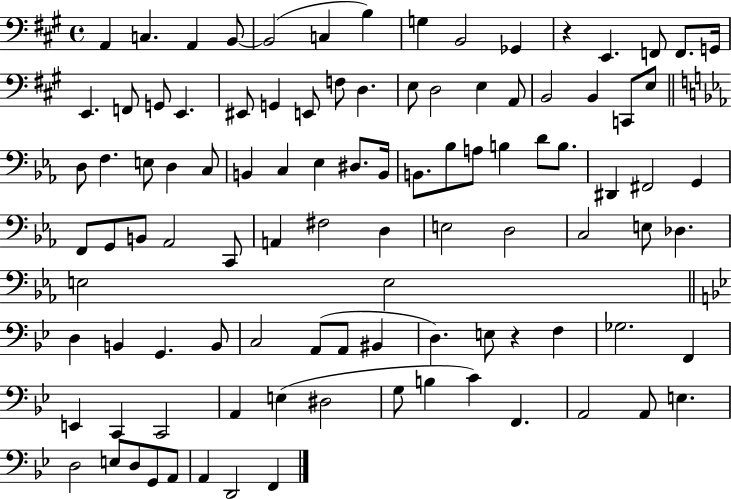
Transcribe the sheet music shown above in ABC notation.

X:1
T:
M:C
L:1/8
K:A clef=bass
A,,2 =C,3 A,,2 B,,- | (B,,4 =C,2 B,2) | =G,2 B,,4 _G,,2 | z2 E,,3 =F,, =F,,3/2 =G,,/2 |
E,,3 =F,, =G,, E,,3 | ^E,, =G,,2 =E,, =F, D,3 | E, D,4 E,2 A,, | B,,4 B,,2 =C,, E, ||
K:Cm clef=bass
D, F,3 =E, D,2 C, | =B,,2 C,2 E,2 ^D,3/2 =B,,/2 | =B,,3/2 _B, =A, =B,2 D =B,3/2 | ^D,,2 ^F,,4 G,,2 |
F,, G,, =B,, A,,4 C,, | =A,,2 ^F,4 D,2 | =E,4 D,4 | C,4 =E, _D,3 |
=E,4 =E,4 ||
K:Gm clef=bass
D,2 =B,,2 G,,3 =B,, | C,4 (A,, A,, ^B,,2 | D,3) =E, z2 F,2 | _G,6 F,,2 |
=E,,2 C,,2 C,,4 | A,,2 (=E,2 ^D,4 | G, =B,2 C2) F,,3 | A,,4 A,, =E,3 |
D,4 =E, D, G,, A,, | A,,2 D,,4 F,,2 |]